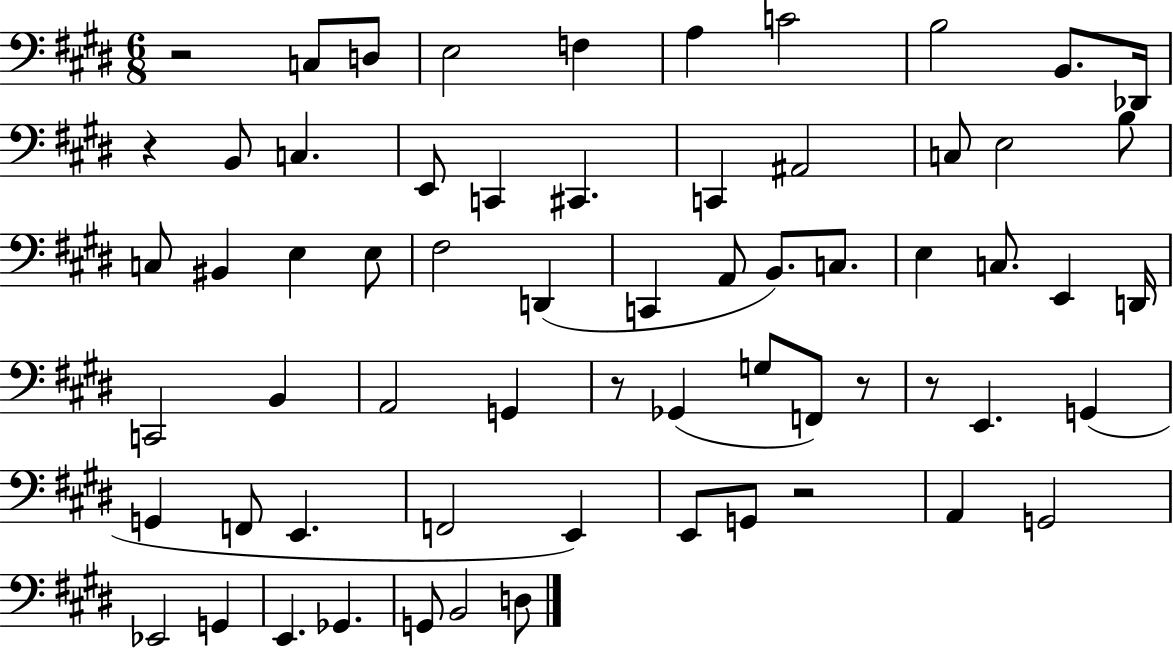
{
  \clef bass
  \numericTimeSignature
  \time 6/8
  \key e \major
  r2 c8 d8 | e2 f4 | a4 c'2 | b2 b,8. des,16 | \break r4 b,8 c4. | e,8 c,4 cis,4. | c,4 ais,2 | c8 e2 b8 | \break c8 bis,4 e4 e8 | fis2 d,4( | c,4 a,8 b,8.) c8. | e4 c8. e,4 d,16 | \break c,2 b,4 | a,2 g,4 | r8 ges,4( g8 f,8) r8 | r8 e,4. g,4( | \break g,4 f,8 e,4. | f,2 e,4) | e,8 g,8 r2 | a,4 g,2 | \break ees,2 g,4 | e,4. ges,4. | g,8 b,2 d8 | \bar "|."
}